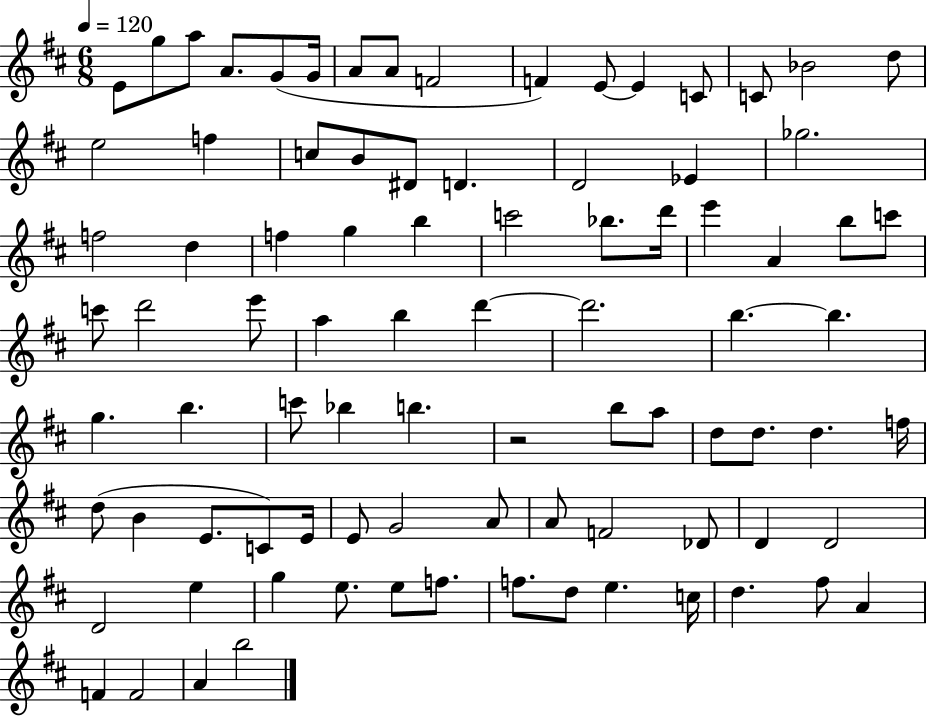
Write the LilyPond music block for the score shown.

{
  \clef treble
  \numericTimeSignature
  \time 6/8
  \key d \major
  \tempo 4 = 120
  e'8 g''8 a''8 a'8. g'8( g'16 | a'8 a'8 f'2 | f'4) e'8~ e'4 c'8 | c'8 bes'2 d''8 | \break e''2 f''4 | c''8 b'8 dis'8 d'4. | d'2 ees'4 | ges''2. | \break f''2 d''4 | f''4 g''4 b''4 | c'''2 bes''8. d'''16 | e'''4 a'4 b''8 c'''8 | \break c'''8 d'''2 e'''8 | a''4 b''4 d'''4~ | d'''2. | b''4.~ b''4. | \break g''4. b''4. | c'''8 bes''4 b''4. | r2 b''8 a''8 | d''8 d''8. d''4. f''16 | \break d''8( b'4 e'8. c'8) e'16 | e'8 g'2 a'8 | a'8 f'2 des'8 | d'4 d'2 | \break d'2 e''4 | g''4 e''8. e''8 f''8. | f''8. d''8 e''4. c''16 | d''4. fis''8 a'4 | \break f'4 f'2 | a'4 b''2 | \bar "|."
}